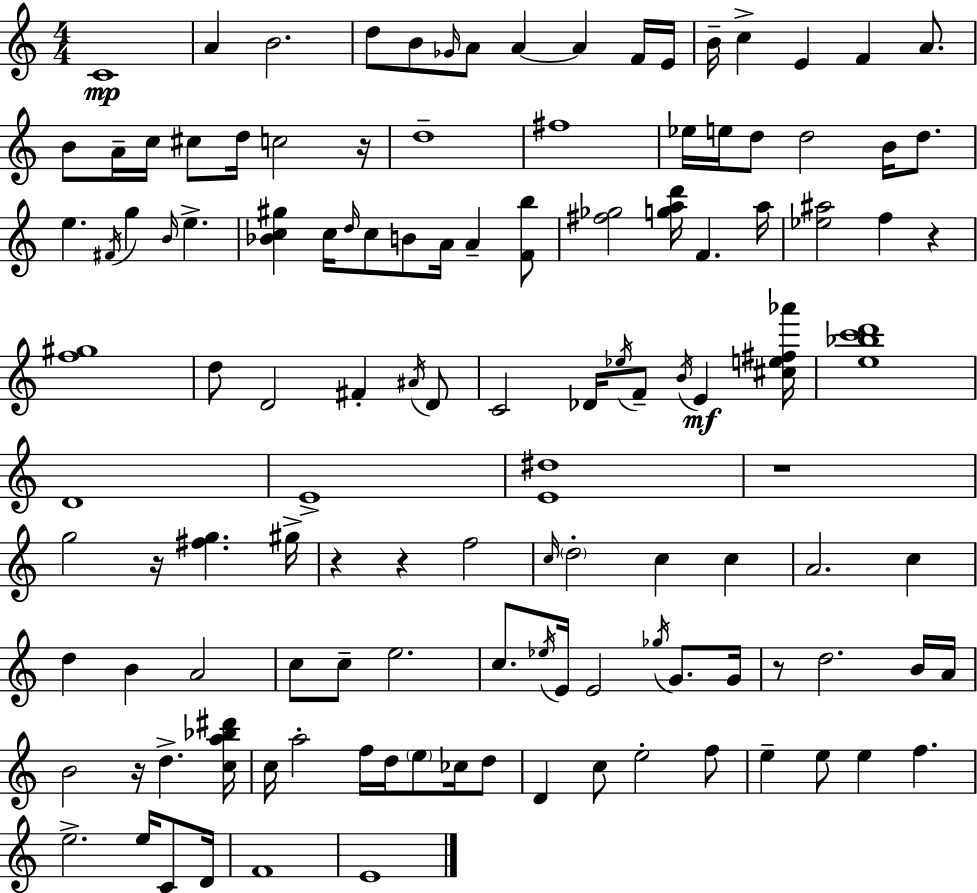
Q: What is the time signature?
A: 4/4